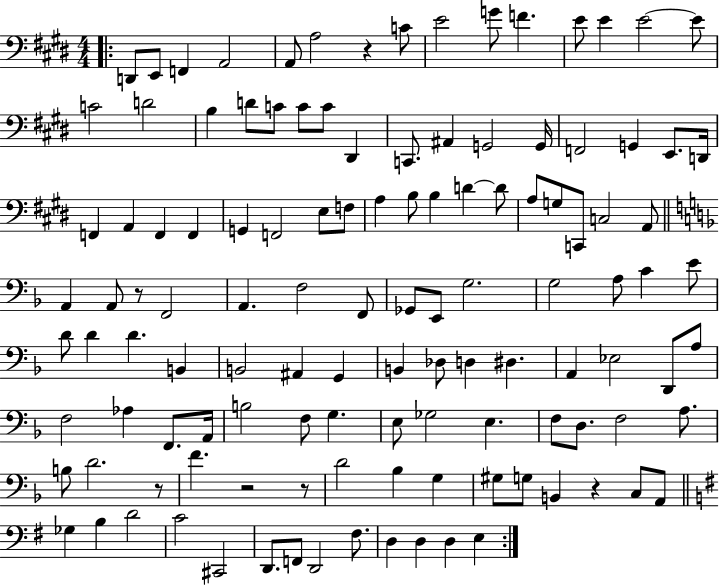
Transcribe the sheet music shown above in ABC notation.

X:1
T:
M:4/4
L:1/8
K:E clef=bass
|: =D,, E,, =F,,2 A,,4 | A,, A,4 z2 =C | E4 =G =F3 | E E2 E4- E |
=C4 =D4 | B,2 =D =C =C =C ^D,,2 | =C,,3/2 ^A,,2 =G,,4 =G,,/2 | =F,,4 =G,,2 E,,3/2 =D,,/2 |
=F,,2 A,,2 =F,,2 =F,,2 | =G,,2 =F,,4 E, =F, | A,2 B, B,2 =D2- =D | A, =G, =C,, =C,4 A,, ||
K:Dm clef=bass
A,,2 A,, z F,,4 | A,,3 F,4 F,, | _G,, E,, =G,6 | G,4 A, C2 E |
D D2 D3 =B,,2 | =B,,4 ^A,,2 G,,2 | =B,,2 _D, =D,2 ^D,3 | A,,2 _E,4 D,, A, |
F,4 _A,2 F,,3/2 =A,,/2 | =B,4 F, G,3 | E, _G,4 E,3 | F, D,3/2 F,4 A,3/2 |
=B, D6 z | F3 z4 z | D4 B,2 G,2 | ^G, =G, =B,,2 z2 C, A,, ||
K:G clef=bass
_G,2 B,2 D4 | C4 ^C,,4 | D,,3/2 =F,, D,,4 ^F,3/2 | D,2 D,2 D,2 E,2 :|